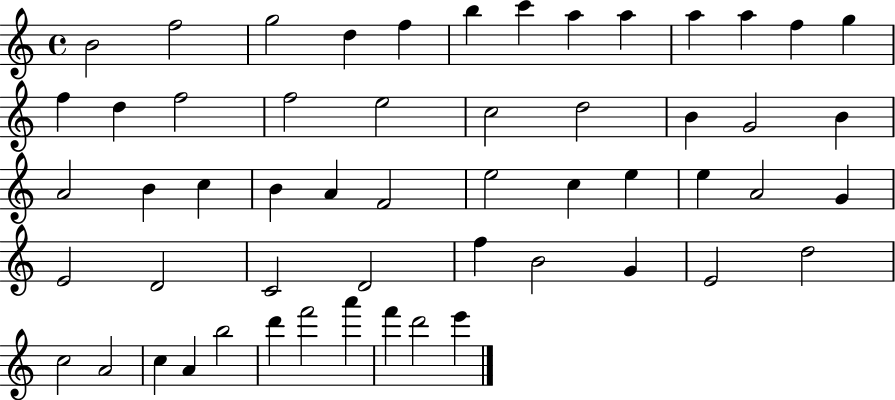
{
  \clef treble
  \time 4/4
  \defaultTimeSignature
  \key c \major
  b'2 f''2 | g''2 d''4 f''4 | b''4 c'''4 a''4 a''4 | a''4 a''4 f''4 g''4 | \break f''4 d''4 f''2 | f''2 e''2 | c''2 d''2 | b'4 g'2 b'4 | \break a'2 b'4 c''4 | b'4 a'4 f'2 | e''2 c''4 e''4 | e''4 a'2 g'4 | \break e'2 d'2 | c'2 d'2 | f''4 b'2 g'4 | e'2 d''2 | \break c''2 a'2 | c''4 a'4 b''2 | d'''4 f'''2 a'''4 | f'''4 d'''2 e'''4 | \break \bar "|."
}